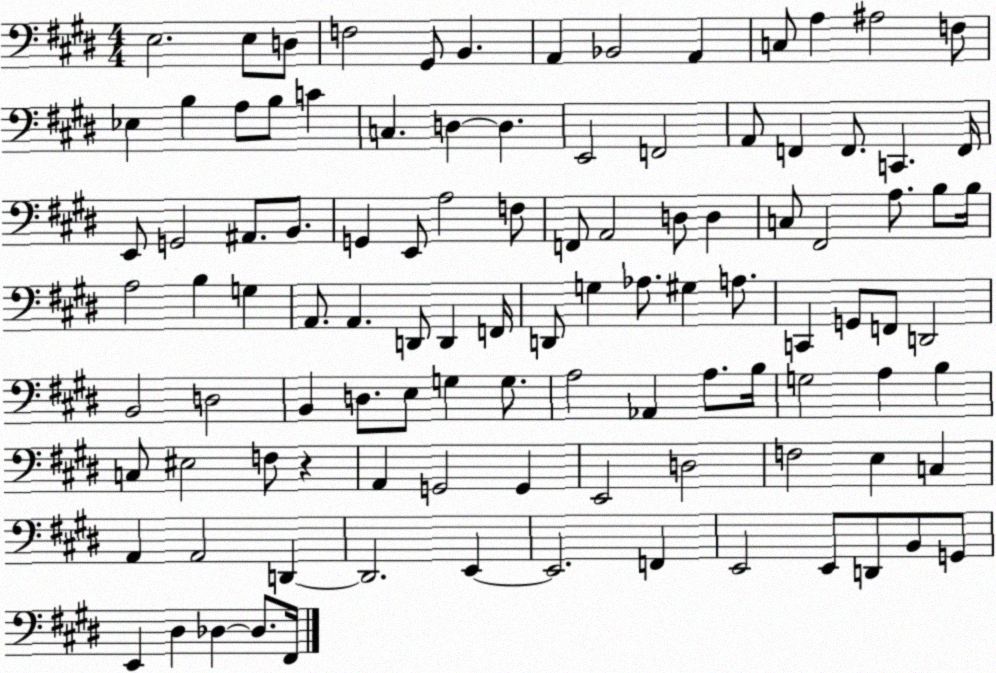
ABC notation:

X:1
T:
M:4/4
L:1/8
K:E clef=bass
E,6 E, =D, | =F,4 G,, B,,3 | A,,2 _B,,4 A,,2 | =C, A,2 ^A,4 =F, |
_E,2 B,2 A, B, =C2 | =C,3 =D,2- =D,3 | E,,4 =F,,4 | A,, =F,,2 =F,,3/2 =C,,3 =F,,/2 |
E,, =G,,4 ^A,,3/2 B,,3/2 | =G,,2 E,, A,4 =F, | =F,, A,,4 =D, =D,2 | =C, F,,4 A,3/2 B, B,/2 |
A,4 B,2 =G,2 | A,,3/2 A,,3 =D,, =D,,2 =F,,/2 | =D,, =G,2 _A,3/2 ^G,2 =A,3/2 | =C,,2 =G,, =F,, =D,,4 |
B,,4 =D,4 | B,,2 =D,3/2 E, =G,2 =G,3/2 | A,4 _A,,2 =A,3/2 B,/2 | =G,4 A,2 B,2 |
=C, ^E,4 =F, z2 | A,,2 =G,,4 =G,,2 | E,,4 =D,4 | =F,4 E,2 =C,2 |
A,,2 A,,4 =D,,2- | =D,,6 E,,2- | E,,6 =F,,2 | E,,4 E,, =D,, B,, =G,, |
E,,2 D,2 _D,2- _D,3/2 F,,/2 |]